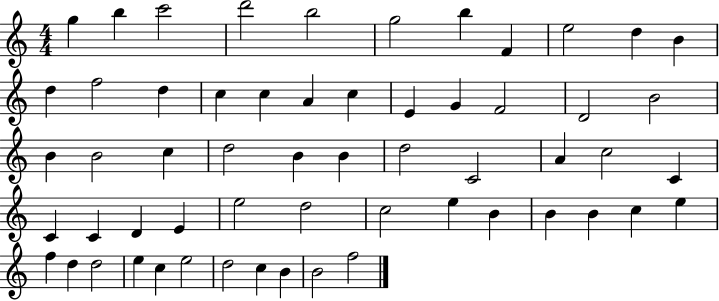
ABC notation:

X:1
T:
M:4/4
L:1/8
K:C
g2 b2 c'4 | d'4 b4 | g4 b2 F2 | e4 d2 B2 |
d2 f4 d2 | c2 c2 A2 c2 | E2 G2 F4 | D4 B4 |
B2 B4 c2 | d4 B2 B2 | d4 C4 | A2 c4 C2 |
C2 C2 D2 E2 | e4 d4 | c4 e2 B2 | B2 B2 c2 e2 |
f2 d2 d4 | e2 c2 e4 | d4 c2 B2 | B4 f4 |]